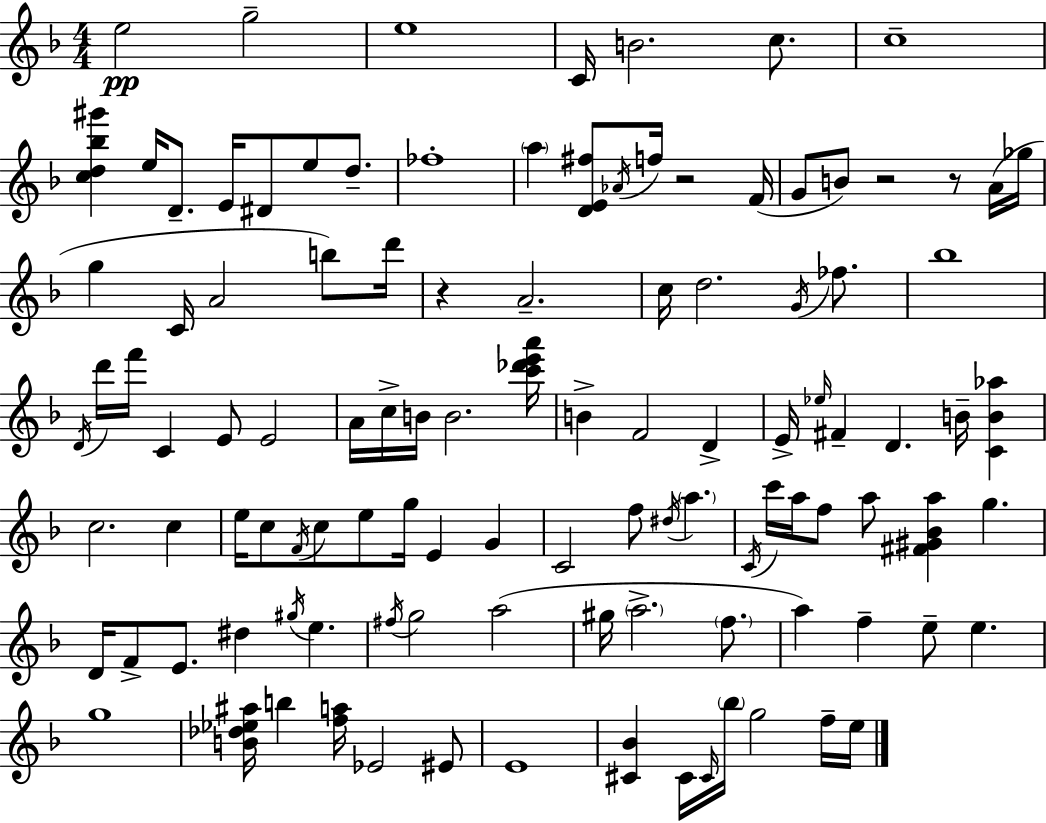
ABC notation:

X:1
T:
M:4/4
L:1/8
K:Dm
!pp!e4 !tenuto!g4 | e8 | C/2 =B6 c3/2 | !tenuto!c8 |
[cdb^g']2 e/2 !tenuto!D3/2 E/2 ^D e !tenuto!=d3/2 | ._f8 | a2 [DE^f] {/_A/2} =f/2 z4 (=F/2 | G =B) z4 z (A/2 _g/2 |
g2 C/2 A4 =b) d'/2 | z2 !tenuto!A6 | c/2 d6 {/G/2} _f3/2 | b8 |
{/D/2} d'/2 f'/2 C2 E E4 | A/2 !accent!c/2 =B/2 =B6 [c'_d'e'a']/2 | !accent!=B2 F4 !accent!D2 | !accent!E/2 {_e/2} !tenuto!^F2 D3 !tenuto!=B/2 [C=B_a]2 |
c6 c2 | e/2 c {/F/2} c e g/2 E2 G2 | C4 f {/^d/2} a3 | {/C/2} c'/2 a/2 f a [^F^GBa]2 =g3 |
D/2 !accent!F E3/2 ^d2 {/^g/2} e3 | {/^f/2} g4 (a4 | ^g/2 !accent!a6 f3/2 | a2) !tenuto!f2 !tenuto!e e3 |
g8 | [=B_d_e^a]/2 =b2 [f=a]/2 _E4 ^E | E8 | [^CB]2 ^C/2 {^C/2} b/2 g4 !tenuto!f/2 e/2 |]